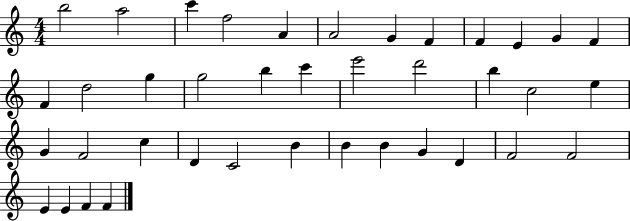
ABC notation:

X:1
T:
M:4/4
L:1/8
K:C
b4 a4 | c'2 f4 A2 | A4 G2 F2 | F2 E2 G2 F2 |
F2 d4 g2 | g4 b2 c'2 | e'4 d'4 | b2 c4 e2 |
G2 F4 c2 | D2 C4 B2 | B2 B2 G2 D2 | F4 F4 |
E2 E2 F2 F2 |]